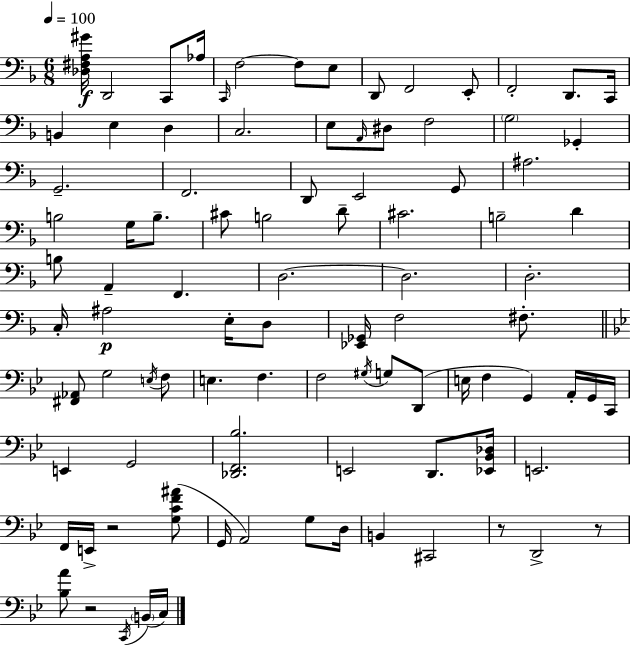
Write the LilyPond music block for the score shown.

{
  \clef bass
  \numericTimeSignature
  \time 6/8
  \key d \minor
  \tempo 4 = 100
  <des fis a gis'>16\f d,2 c,8 aes16 | \grace { c,16 } f2~ f8 e8 | d,8 f,2 e,8-. | f,2-. d,8. c,16 | \break b,4 e4 d4 | c2. | e8 \grace { a,16 } dis8 f2 | \parenthesize g2 ges,4-. | \break g,2.-- | f,2. | d,8 e,2 g,8 | ais2. | \break b2 g16 b8.-- | cis'8 b2 d'8-- | cis'2. | b2-- d'4 | \break b8 a,4-- f,4. | d2.~ | d2. | d2.-. | \break c16-. ais2\p e16-. d8 | <ees, ges,>16 f2 fis8.-. | \bar "||" \break \key bes \major <fis, aes,>8 g2 \acciaccatura { e16 } f8 | e4. f4. | f2 \acciaccatura { gis16 } g8 d,8( | e16 f4 g,4) a,16-. g,16 c,16 | \break e,4 g,2 | <des, f, bes>2. | e,2 d,8. <ees, bes, des>16 | e,2. | \break f,16 e,16-> r2 <g c' f' ais'>8( | g,16 a,2) g8 d16 | b,4 cis,2 | r8 d,2-> r8 | \break <bes a'>8 r2 \acciaccatura { c,16 }( \parenthesize b,16 c16) | \bar "|."
}